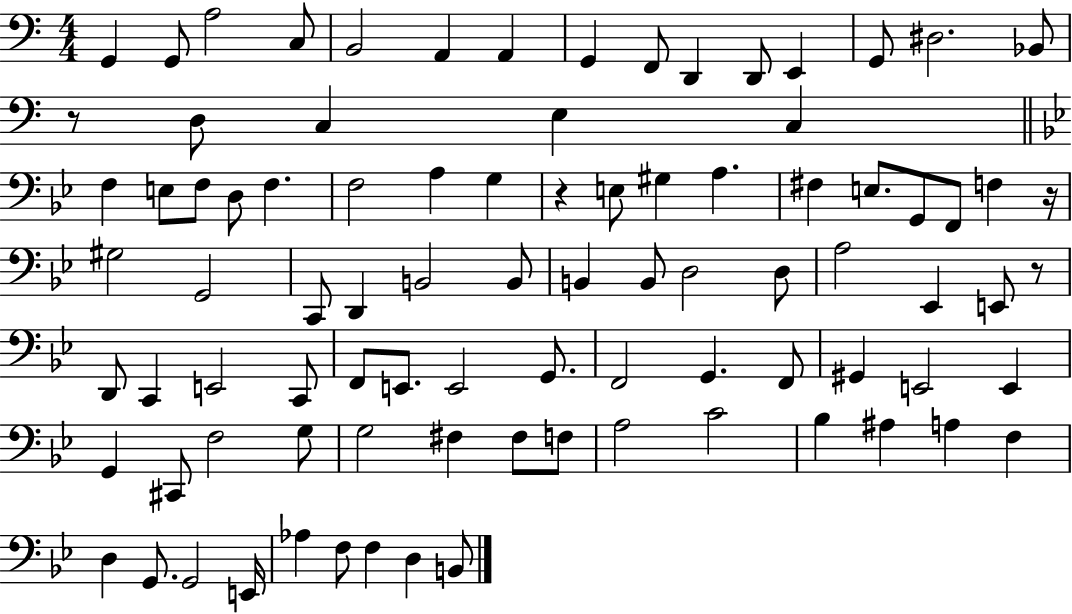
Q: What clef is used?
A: bass